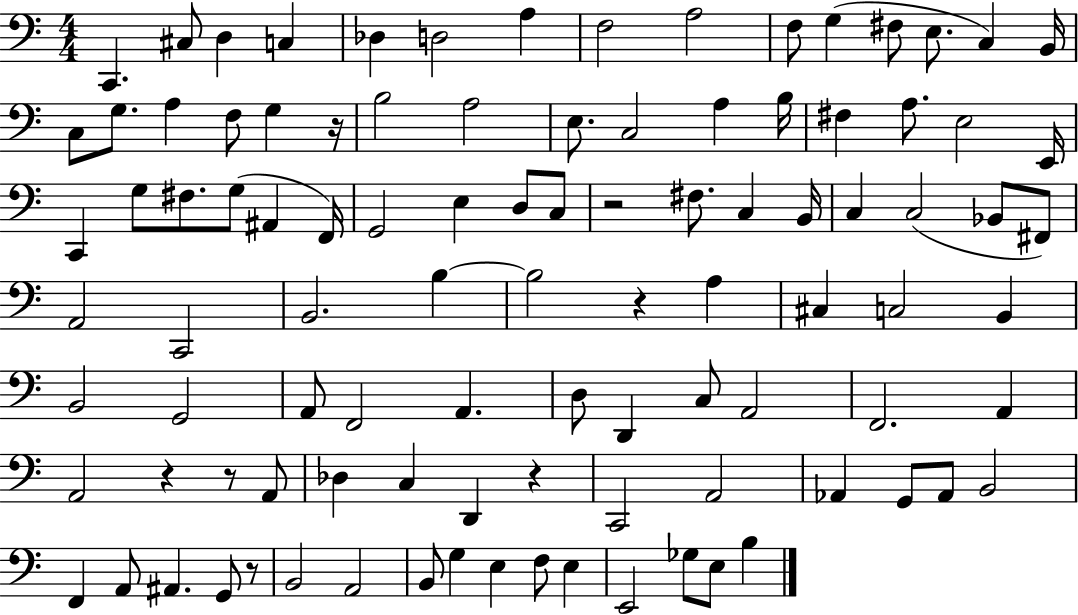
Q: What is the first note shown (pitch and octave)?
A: C2